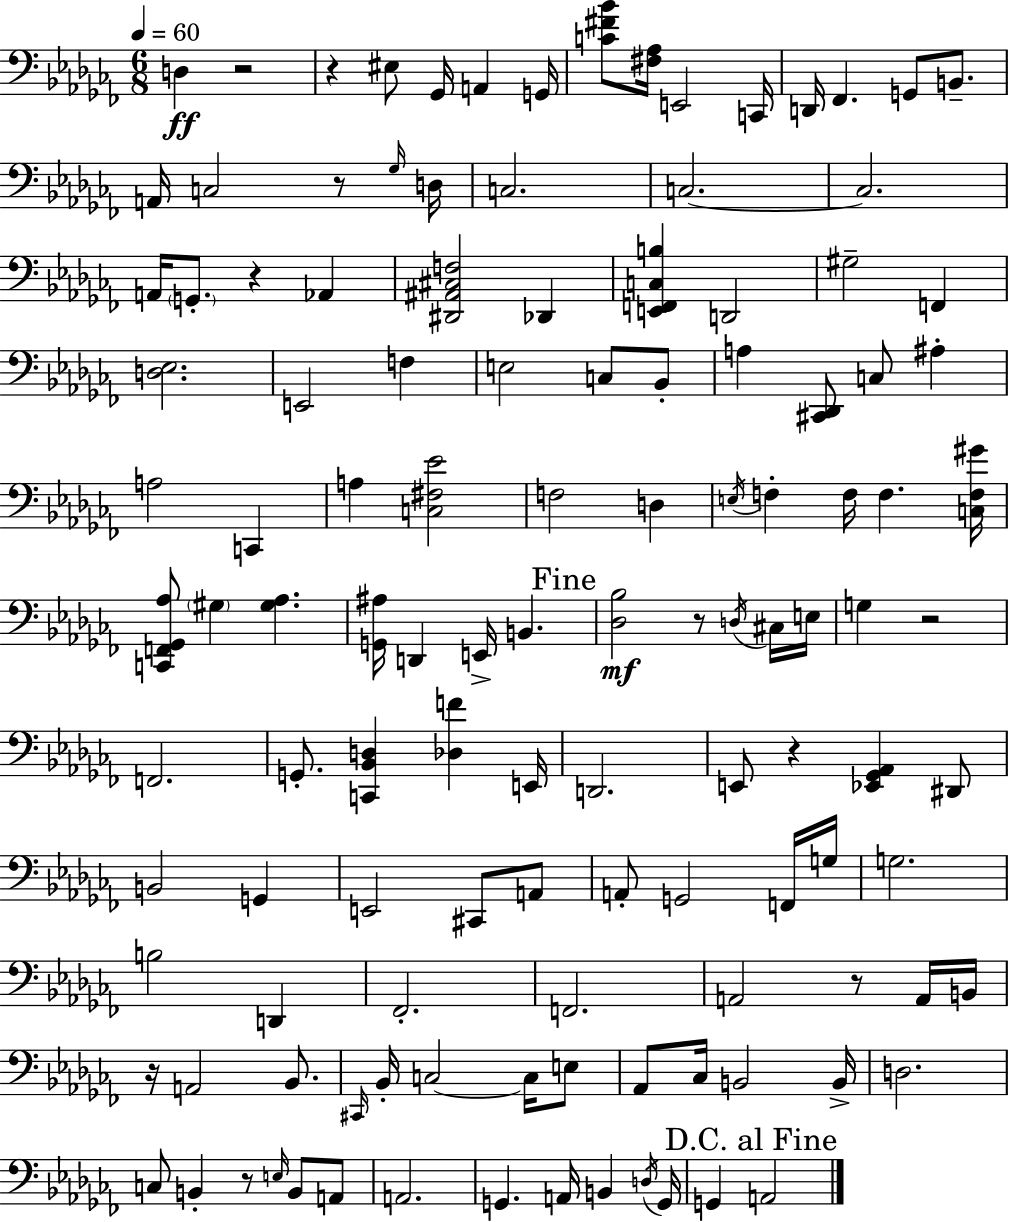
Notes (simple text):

D3/q R/h R/q E#3/e Gb2/s A2/q G2/s [C4,F#4,Bb4]/e [F#3,Ab3]/s E2/h C2/s D2/s Fb2/q. G2/e B2/e. A2/s C3/h R/e {Gb3/s} D3/s C3/h. C3/h. C3/h. A2/s G2/e. R/q Ab2/q [D#2,A#2,C#3,F3]/h Db2/q [E2,F2,C3,B3]/q D2/h G#3/h F2/q [D3,Eb3]/h. E2/h F3/q E3/h C3/e Bb2/e A3/q [C#2,Db2]/e C3/e A#3/q A3/h C2/q A3/q [C3,F#3,Eb4]/h F3/h D3/q {E3/s} F3/q F3/s F3/q. [C3,F3,G#4]/s [C2,F2,Gb2,Ab3]/e G#3/q [G#3,Ab3]/q. [G2,A#3]/s D2/q E2/s B2/q. [Db3,Bb3]/h R/e {D3/s} C#3/s E3/s G3/q R/h F2/h. G2/e. [C2,Bb2,D3]/q [Db3,F4]/q E2/s D2/h. E2/e R/q [Eb2,Gb2,Ab2]/q D#2/e B2/h G2/q E2/h C#2/e A2/e A2/e G2/h F2/s G3/s G3/h. B3/h D2/q Fb2/h. F2/h. A2/h R/e A2/s B2/s R/s A2/h Bb2/e. {C#2/s} Bb2/s C3/h C3/s E3/e Ab2/e Cb3/s B2/h B2/s D3/h. C3/e B2/q R/e {E3/s} B2/e A2/e A2/h. G2/q. A2/s B2/q {D3/s} G2/s G2/q A2/h